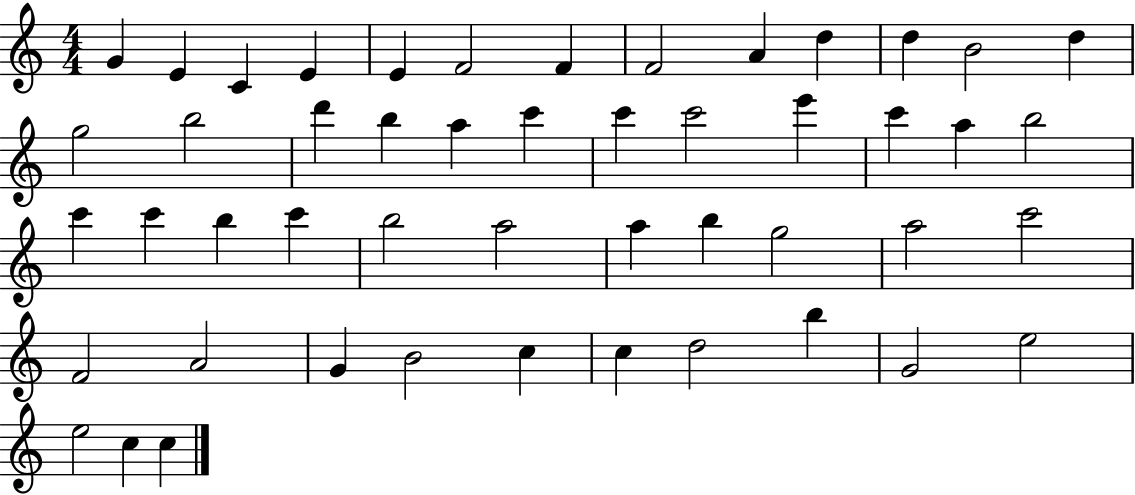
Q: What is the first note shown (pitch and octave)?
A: G4